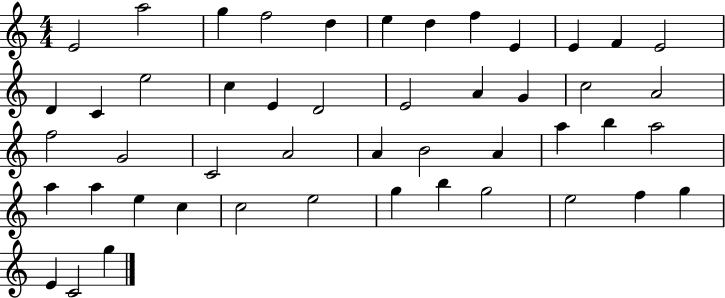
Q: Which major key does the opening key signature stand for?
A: C major